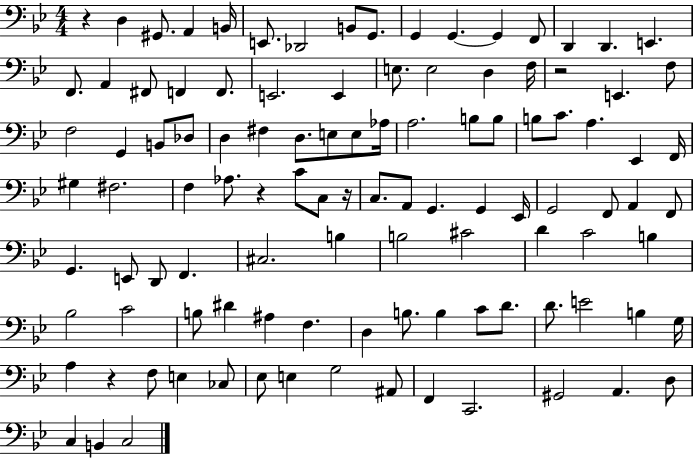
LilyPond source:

{
  \clef bass
  \numericTimeSignature
  \time 4/4
  \key bes \major
  r4 d4 gis,8. a,4 b,16 | e,8. des,2 b,8 g,8. | g,4 g,4.~ g,4 f,8 | d,4 d,4. e,4. | \break f,8. a,4 fis,8 f,4 f,8. | e,2. e,4 | e8. e2 d4 f16 | r2 e,4. f8 | \break f2 g,4 b,8 des8 | d4 fis4 d8. e8 e8 aes16 | a2. b8 b8 | b8 c'8. a4. ees,4 f,16 | \break gis4 fis2. | f4 aes8. r4 c'8 c8 r16 | c8. a,8 g,4. g,4 ees,16 | g,2 f,8 a,4 f,8 | \break g,4. e,8 d,8 f,4. | cis2. b4 | b2 cis'2 | d'4 c'2 b4 | \break bes2 c'2 | b8 dis'4 ais4 f4. | d4 b8. b4 c'8 d'8. | d'8. e'2 b4 g16 | \break a4 r4 f8 e4 ces8 | ees8 e4 g2 ais,8 | f,4 c,2. | gis,2 a,4. d8 | \break c4 b,4 c2 | \bar "|."
}